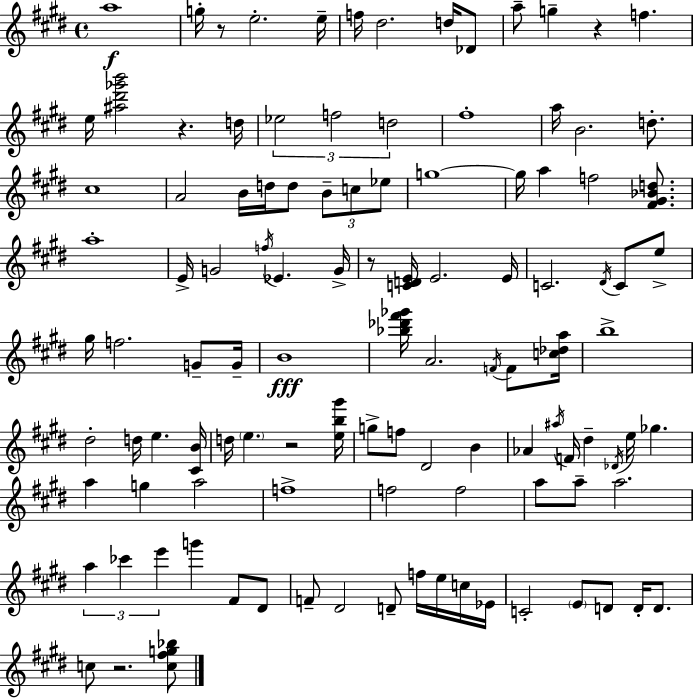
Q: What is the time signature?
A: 4/4